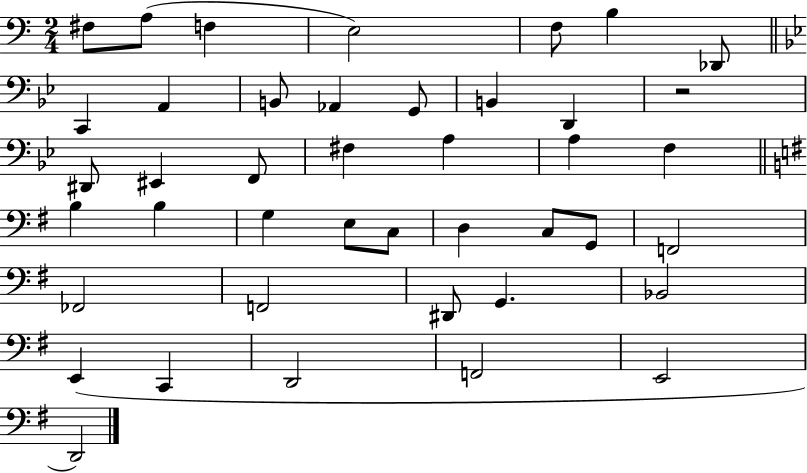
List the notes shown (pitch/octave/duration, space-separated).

F#3/e A3/e F3/q E3/h F3/e B3/q Db2/e C2/q A2/q B2/e Ab2/q G2/e B2/q D2/q R/h D#2/e E#2/q F2/e F#3/q A3/q A3/q F3/q B3/q B3/q G3/q E3/e C3/e D3/q C3/e G2/e F2/h Fb2/h F2/h D#2/e G2/q. Bb2/h E2/q C2/q D2/h F2/h E2/h D2/h